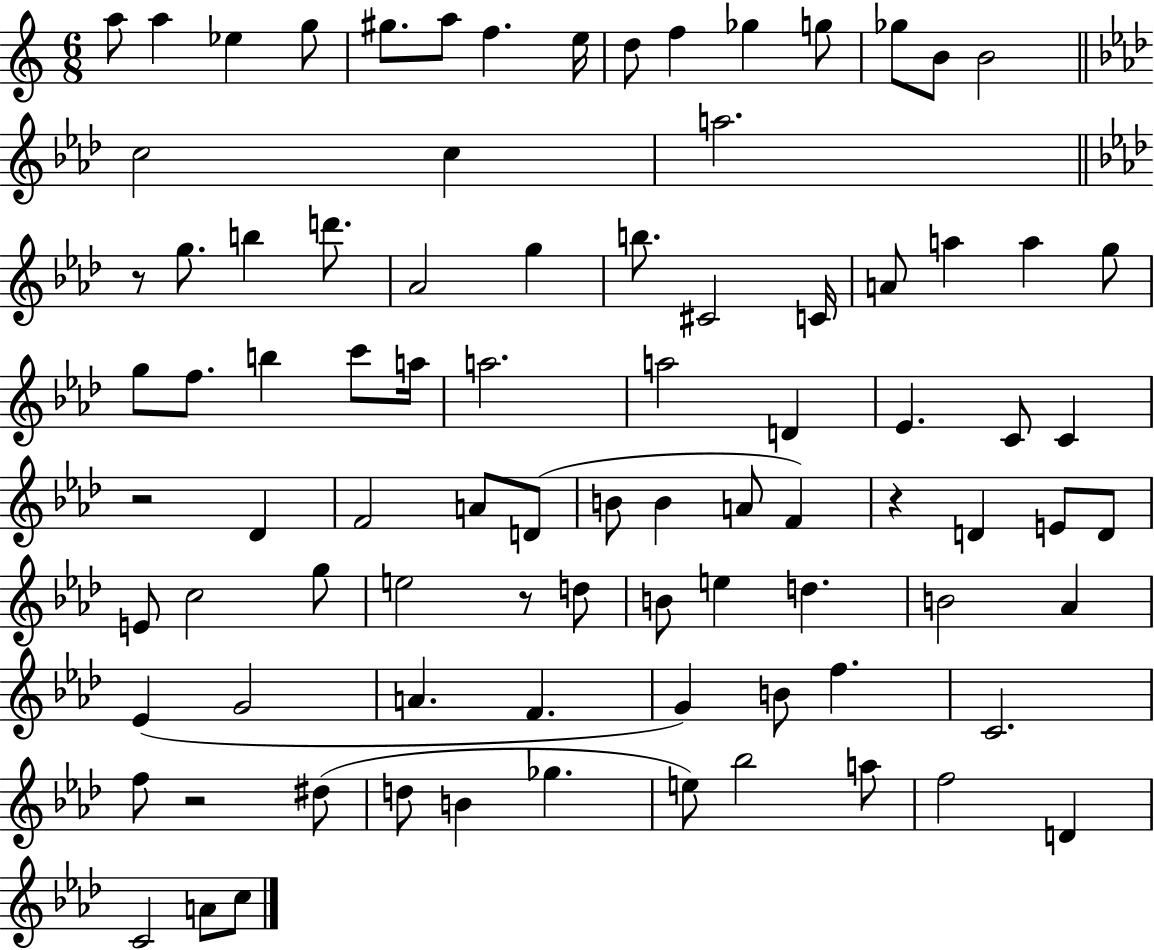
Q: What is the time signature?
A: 6/8